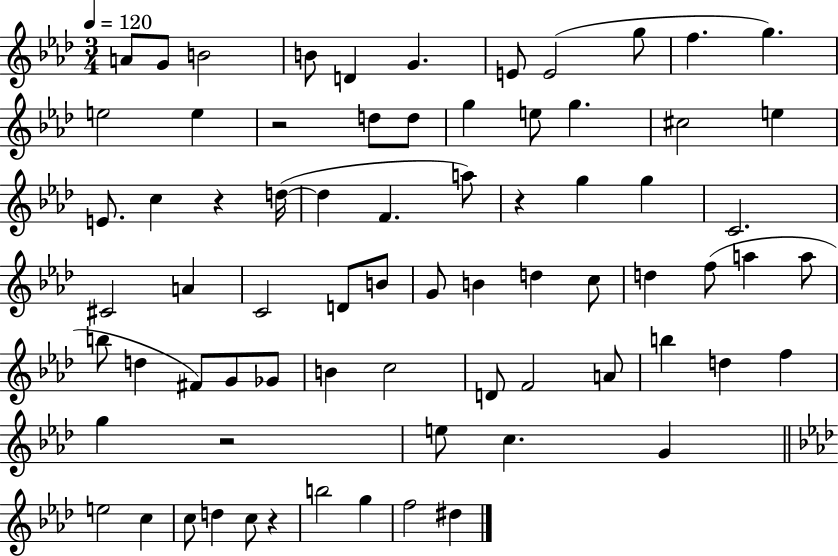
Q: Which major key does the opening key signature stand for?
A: Ab major